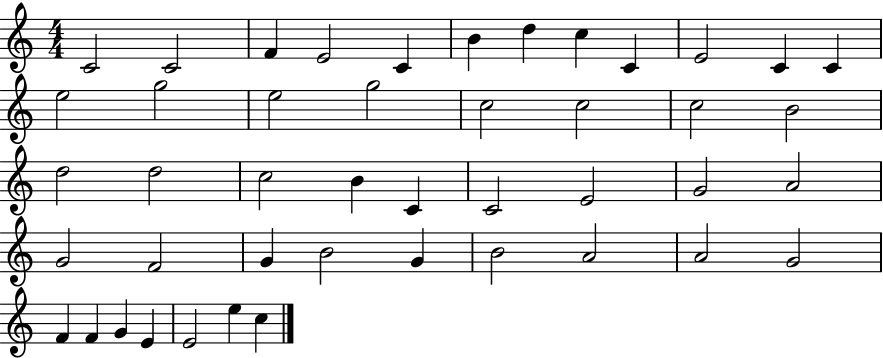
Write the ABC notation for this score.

X:1
T:
M:4/4
L:1/8
K:C
C4 C4 | F2 E4 C2 | B2 d2 c2 C2 | E4 C2 C2 |
e4 g4 | e4 g4 | c4 c4 | c4 B4 |
d4 d4 | c4 B2 C2 | C4 E4 | G4 A4 |
G4 F4 | G2 B4 G2 | B4 A4 | A4 G4 |
F2 F2 G2 E2 | E4 e2 c2 |]